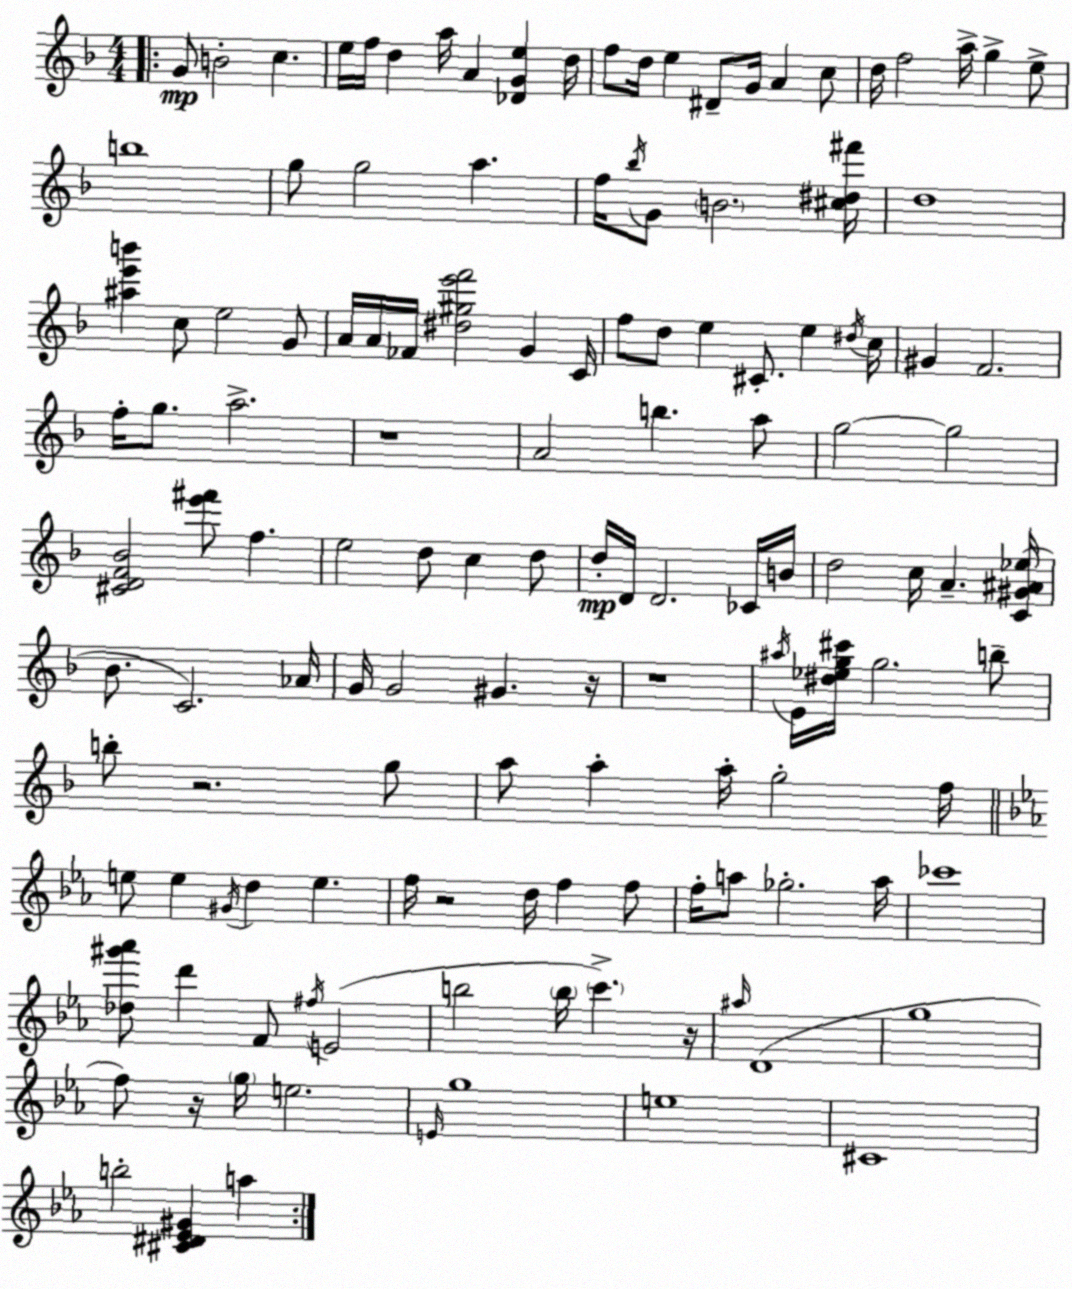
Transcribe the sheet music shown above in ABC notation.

X:1
T:
M:4/4
L:1/8
K:F
|: !mp!G .=B4 c3 | e/2 f/2 d2 a/2 A2 [_DGe]2 =d/2 | f d/2 e2 !tenuto!^D G/2 A2 c | d/2 f4 !accent!a/2 !accent!g2 !accent!e |
=b8 | g g4 a3 | f/2 {/b/2} G =B6 [^c^d^f']/2 | d8 |
[^ae'=b']2 c e4 G | A/2 A/2 _F/2 [^d^ge'=f']4 =G2 C/2 | f d e2 .^C3/2 e2 {/^d/2} =c/2 | ^G2 F6 |
.f/2 g3/2 !accent!a6 | z8 | A4 =b3 a | g4- g4 |
[^CDFB]4 [e'^f'] =f3 | e4 d c2 d | !mp!.d/2 D/2 D6 _C/2 =B/2 | d4 c/2 !tenuto!A3 ([C^G^A_e]/2 |
B3/2 C6) _A/2 | G/2 G4 ^G3 z/2 | z8 | {/^a/2} E/2 [^d_eg^c']/2 g6 !tenuto!=b |
.=b z6 g | a .a2 .a/2 .g4 f/2 ||
K:Cm
=e =e2 {/^G/2} d2 =e3 | f/2 z4 d/2 f2 f | .f/2 =a ._g6 =a/2 | _c'8 |
[_d^g'a'] =d'2 F {/^f/2} (=E4 | =b4 =b/2 !accent!c'3) z/2 | {^a/2} (D8 | g8 |
f) z/2 g/2 =e6 | {=E/2} g8 | =e8 | ^C8 |
.=b4 [^C^DE^G]2 =a2 :|